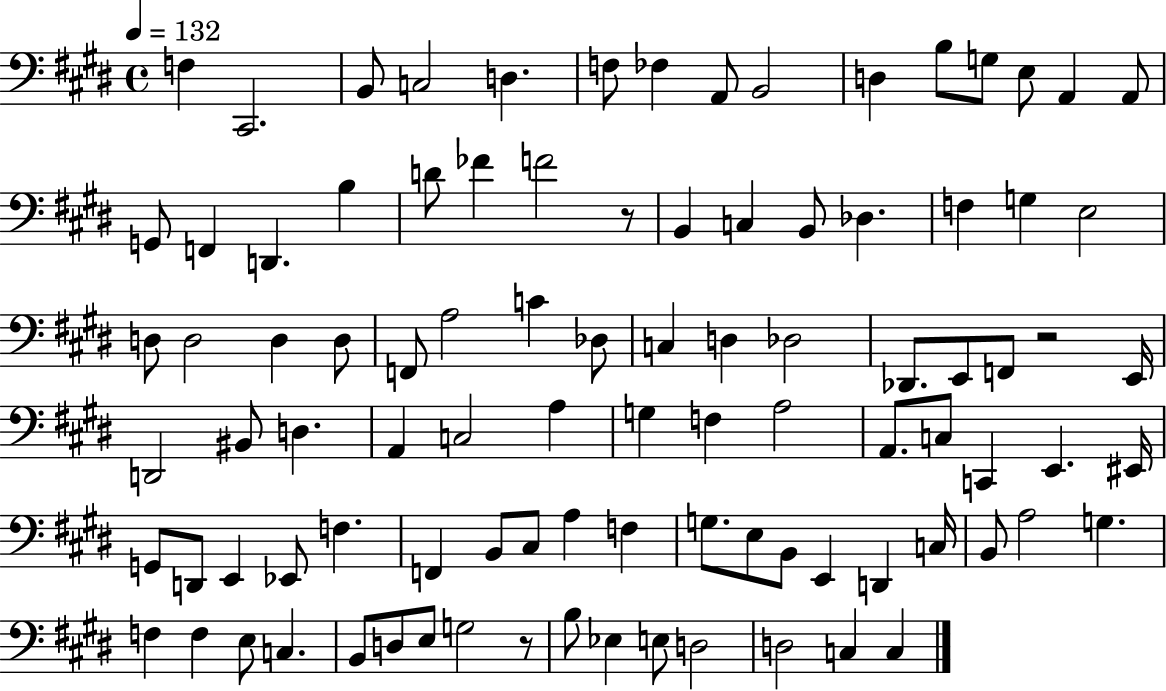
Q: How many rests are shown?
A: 3